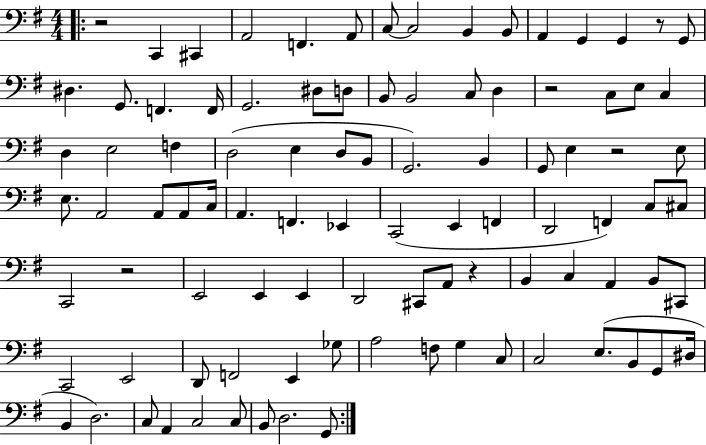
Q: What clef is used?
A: bass